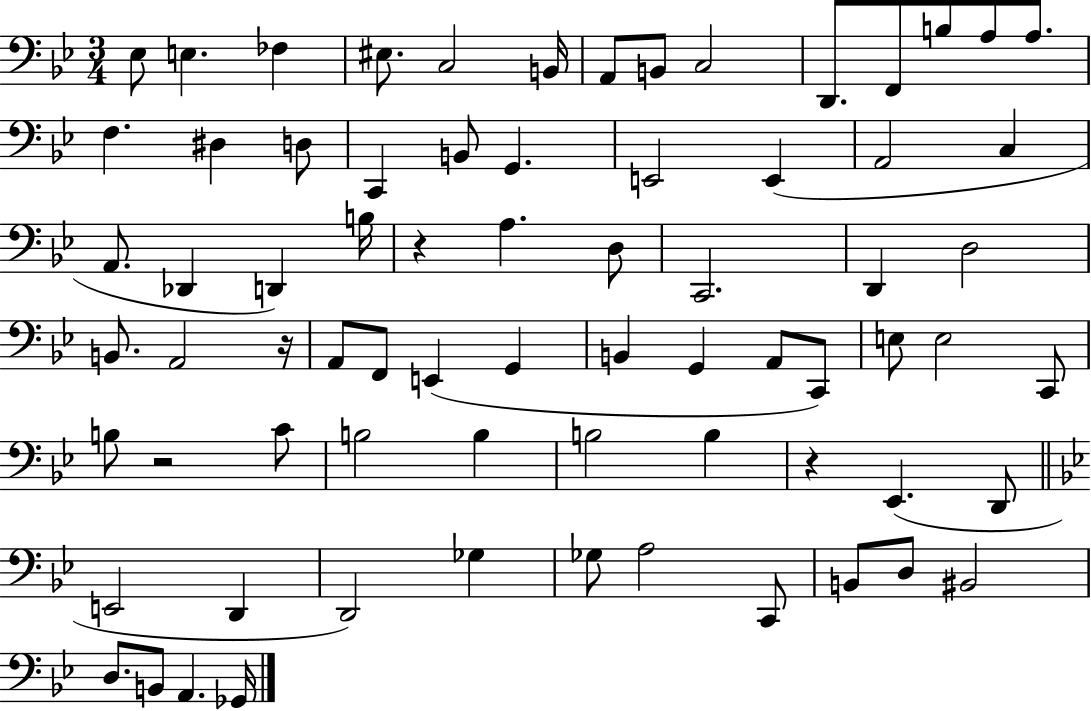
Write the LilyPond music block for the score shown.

{
  \clef bass
  \numericTimeSignature
  \time 3/4
  \key bes \major
  ees8 e4. fes4 | eis8. c2 b,16 | a,8 b,8 c2 | d,8. f,8 b8 a8 a8. | \break f4. dis4 d8 | c,4 b,8 g,4. | e,2 e,4( | a,2 c4 | \break a,8. des,4 d,4) b16 | r4 a4. d8 | c,2. | d,4 d2 | \break b,8. a,2 r16 | a,8 f,8 e,4( g,4 | b,4 g,4 a,8 c,8) | e8 e2 c,8 | \break b8 r2 c'8 | b2 b4 | b2 b4 | r4 ees,4.( d,8 | \break \bar "||" \break \key g \minor e,2 d,4 | d,2) ges4 | ges8 a2 c,8 | b,8 d8 bis,2 | \break d8. b,8 a,4. ges,16 | \bar "|."
}